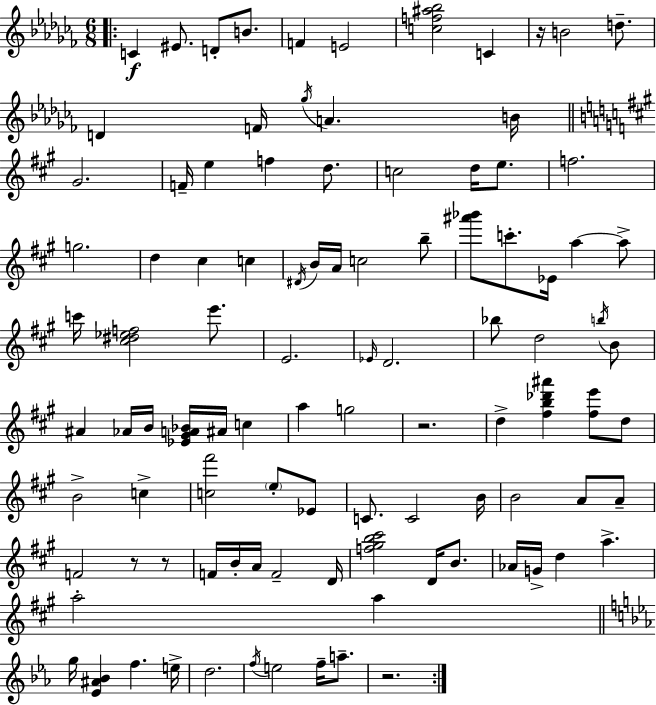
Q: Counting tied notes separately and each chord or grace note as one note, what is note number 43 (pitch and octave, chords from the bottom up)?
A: Eb4